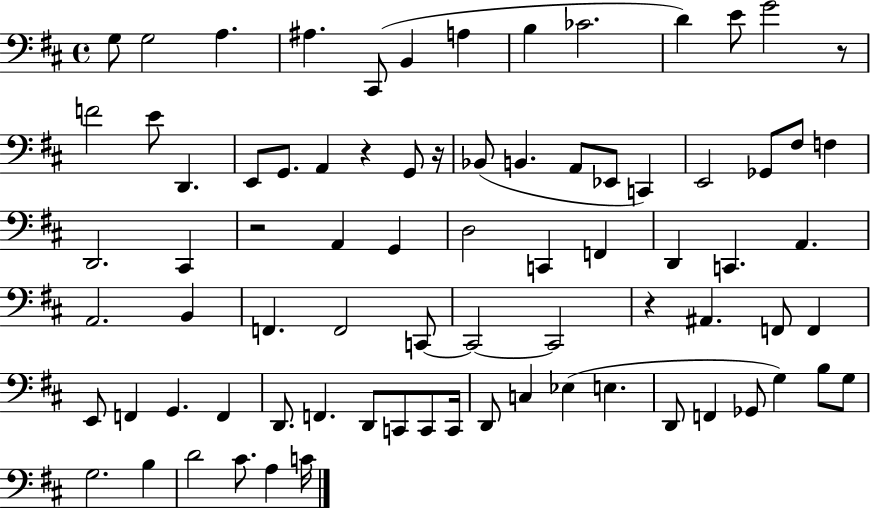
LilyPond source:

{
  \clef bass
  \time 4/4
  \defaultTimeSignature
  \key d \major
  g8 g2 a4. | ais4. cis,8( b,4 a4 | b4 ces'2. | d'4) e'8 g'2 r8 | \break f'2 e'8 d,4. | e,8 g,8. a,4 r4 g,8 r16 | bes,8( b,4. a,8 ees,8 c,4) | e,2 ges,8 fis8 f4 | \break d,2. cis,4 | r2 a,4 g,4 | d2 c,4 f,4 | d,4 c,4. a,4. | \break a,2. b,4 | f,4. f,2 c,8~ | c,2~ c,2 | r4 ais,4. f,8 f,4 | \break e,8 f,4 g,4. f,4 | d,8. f,4. d,8 c,8 c,8 c,16 | d,8 c4 ees4( e4. | d,8 f,4 ges,8 g4) b8 g8 | \break g2. b4 | d'2 cis'8. a4 c'16 | \bar "|."
}